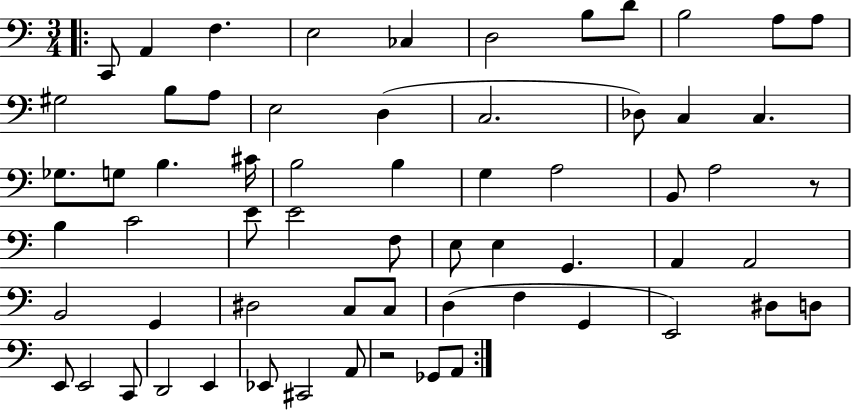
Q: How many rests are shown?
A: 2